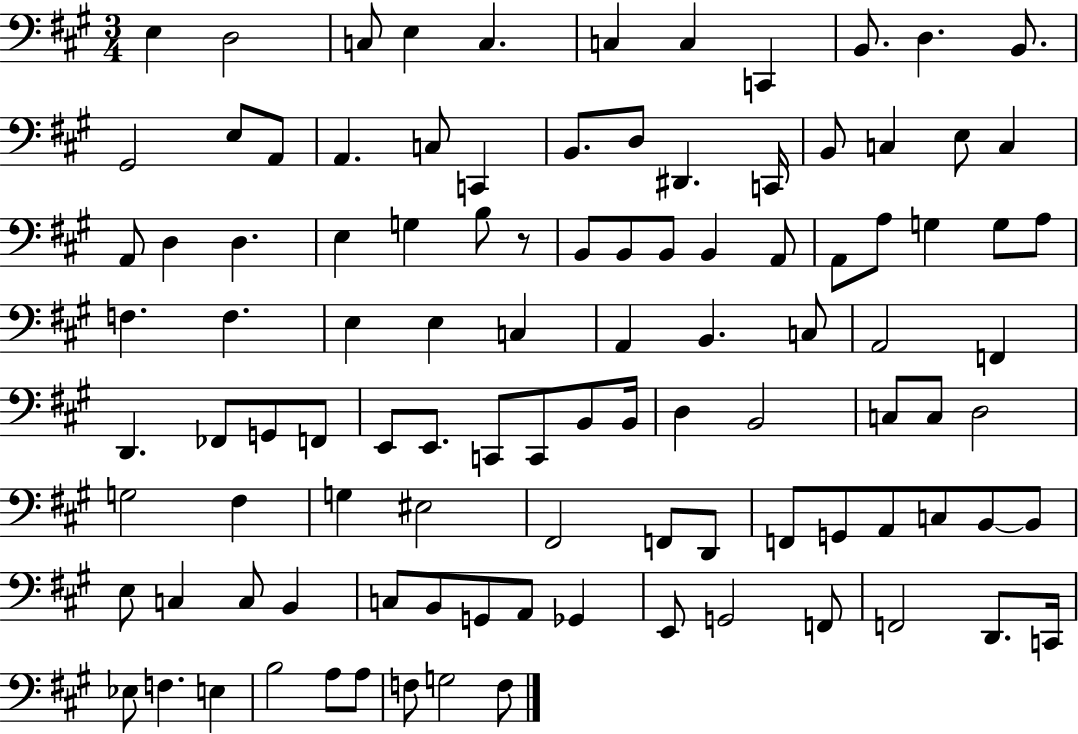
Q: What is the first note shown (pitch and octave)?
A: E3